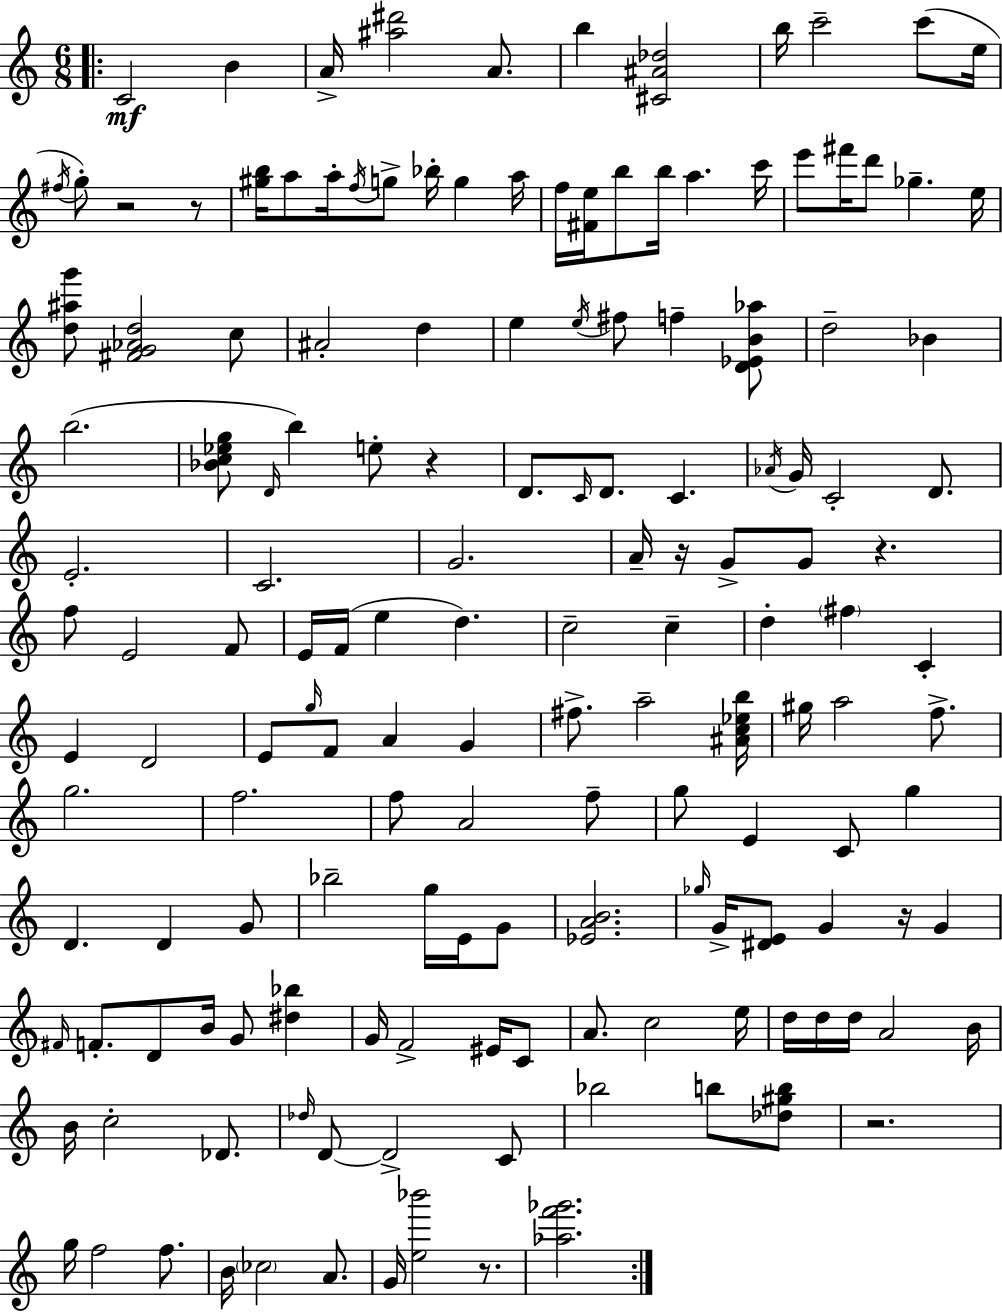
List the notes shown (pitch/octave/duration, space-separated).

C4/h B4/q A4/s [A#5,D#6]/h A4/e. B5/q [C#4,A#4,Db5]/h B5/s C6/h C6/e E5/s {F#5/s} G5/e R/h R/e [G#5,B5]/s A5/e A5/s {F5/s} G5/e Bb5/s G5/q A5/s F5/s [F#4,E5]/s B5/e B5/s A5/q. C6/s E6/e F#6/s D6/e Gb5/q. E5/s [D5,A#5,G6]/e [F#4,G4,Ab4,D5]/h C5/e A#4/h D5/q E5/q {E5/s} F#5/e F5/q [D4,Eb4,B4,Ab5]/e D5/h Bb4/q B5/h. [Bb4,C5,Eb5,G5]/e {D4/s} B5/q E5/e R/q D4/e. {C4/s} D4/e. C4/q. {Ab4/s} G4/s C4/h D4/e. E4/h. C4/h. G4/h. A4/s R/s G4/e G4/e R/q. F5/e E4/h F4/e E4/s F4/s E5/q D5/q. C5/h C5/q D5/q F#5/q C4/q E4/q D4/h E4/e {G5/s} F4/e A4/q G4/q F#5/e. A5/h [A#4,C5,Eb5,B5]/s G#5/s A5/h F5/e. G5/h. F5/h. F5/e A4/h F5/e G5/e E4/q C4/e G5/q D4/q. D4/q G4/e Bb5/h G5/s E4/s G4/e [Eb4,A4,B4]/h. {Gb5/s} G4/s [D#4,E4]/e G4/q R/s G4/q {F#4/s} F4/e. D4/e B4/s G4/e [D#5,Bb5]/q G4/s F4/h E#4/s C4/e A4/e. C5/h E5/s D5/s D5/s D5/s A4/h B4/s B4/s C5/h Db4/e. {Db5/s} D4/e D4/h C4/e Bb5/h B5/e [Db5,G#5,B5]/e R/h. G5/s F5/h F5/e. B4/s Cb5/h A4/e. G4/s [E5,Bb6]/h R/e. [Ab5,F6,Gb6]/h.